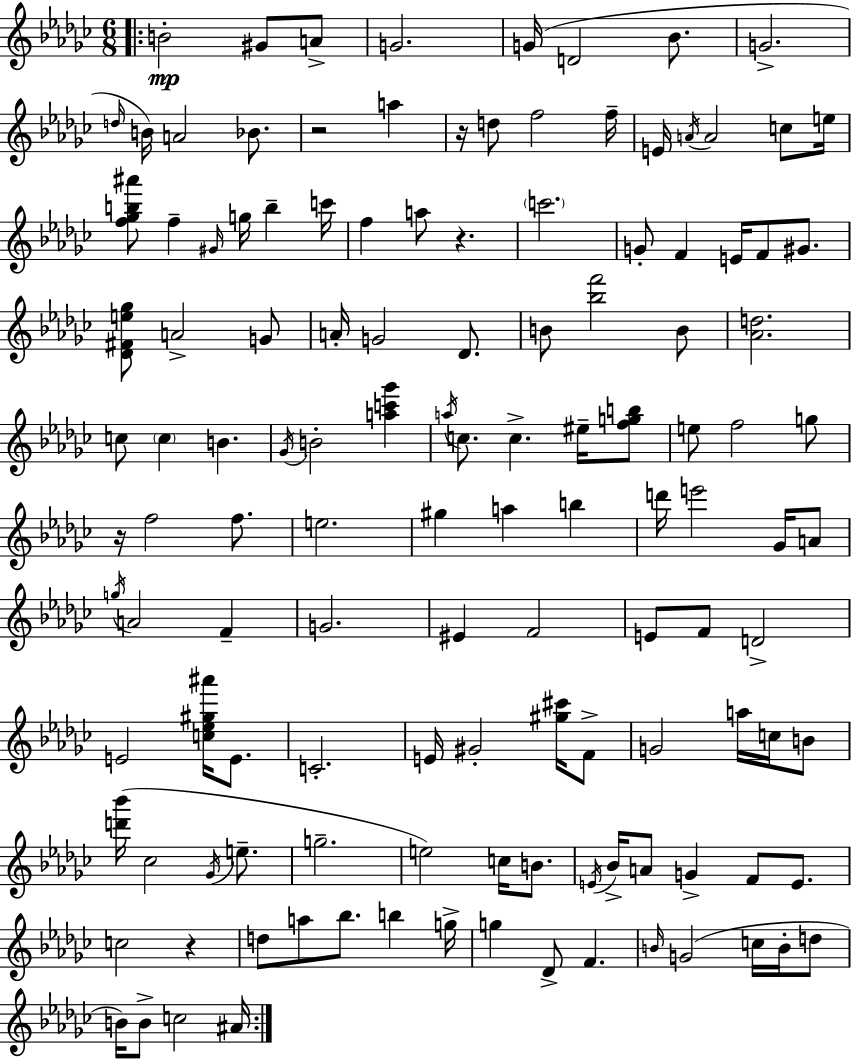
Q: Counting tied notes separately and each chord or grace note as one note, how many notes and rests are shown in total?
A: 127